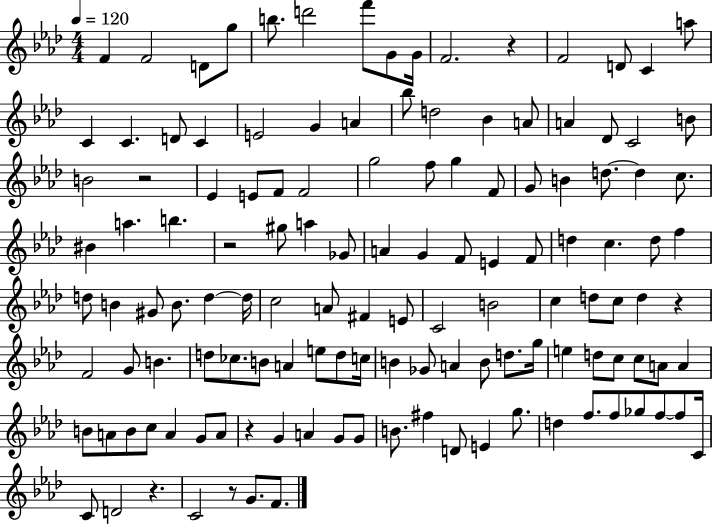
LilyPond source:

{
  \clef treble
  \numericTimeSignature
  \time 4/4
  \key aes \major
  \tempo 4 = 120
  f'4 f'2 d'8 g''8 | b''8. d'''2 f'''8 g'8 g'16 | f'2. r4 | f'2 d'8 c'4 a''8 | \break c'4 c'4. d'8 c'4 | e'2 g'4 a'4 | bes''8 d''2 bes'4 a'8 | a'4 des'8 c'2 b'8 | \break b'2 r2 | ees'4 e'8 f'8 f'2 | g''2 f''8 g''4 f'8 | g'8 b'4 d''8.~ d''4 c''8. | \break bis'4 a''4. b''4. | r2 gis''8 a''4 ges'8 | a'4 g'4 f'8 e'4 f'8 | d''4 c''4. d''8 f''4 | \break d''8 b'4 gis'8 b'8. d''4~ d''16 | c''2 a'8 fis'4 e'8 | c'2 b'2 | c''4 d''8 c''8 d''4 r4 | \break f'2 g'8 b'4. | d''8 ces''8. b'8 a'4 e''8 d''8 c''16 | b'4 ges'8 a'4 b'8 d''8. g''16 | e''4 d''8 c''8 c''8 a'8 a'4 | \break b'8 a'8 b'8 c''8 a'4 g'8 a'8 | r4 g'4 a'4 g'8 g'8 | b'8. fis''4 d'8 e'4 g''8. | d''4 f''8. f''8 ges''8 f''8~ f''8 c'16 | \break c'8 d'2 r4. | c'2 r8 g'8. f'8. | \bar "|."
}